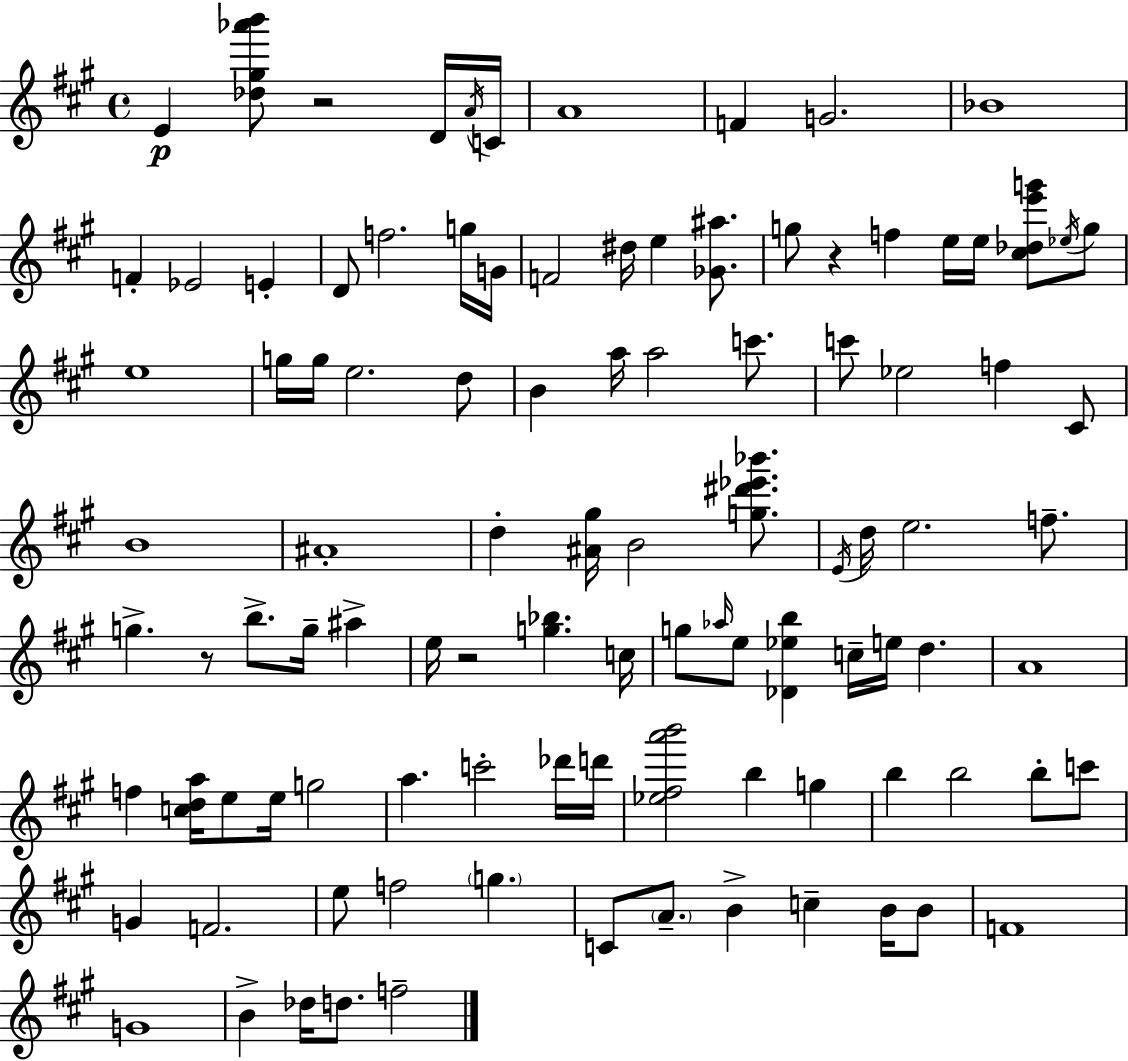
{
  \clef treble
  \time 4/4
  \defaultTimeSignature
  \key a \major
  e'4\p <des'' gis'' aes''' b'''>8 r2 d'16 \acciaccatura { a'16 } c'16 | a'1 | f'4 g'2. | bes'1 | \break f'4-. ees'2 e'4-. | d'8 f''2. g''16 g'16 | f'2 dis''16 e''4 <ges' ais''>8. | g''8 r4 f''4 e''16 e''16 <cis'' des'' e''' g'''>8 \acciaccatura { ees''16 } g''8 | \break e''1 | g''16 g''16 e''2. d''8 | b'4 a''16 a''2 c'''8. | c'''8 ees''2 f''4 cis'8 | \break b'1 | ais'1-. | d''4-. <ais' gis''>16 b'2 <g'' dis''' ees''' bes'''>8. | \acciaccatura { e'16 } d''16 e''2. f''8.-- | \break g''4.-> r8 b''8.-> g''16-- ais''4-> | e''16 r2 <g'' bes''>4. c''16 | g''8 \grace { aes''16 } e''8 <des' ees'' b''>4 c''16-- e''16 d''4. | a'1 | \break f''4 <c'' d'' a''>16 e''8 e''16 g''2 | a''4. c'''2-. des'''16 d'''16 | <ees'' fis'' a''' b'''>2 b''4 g''4 | b''4 b''2 b''8-. c'''8 | \break g'4 f'2. | e''8 f''2 \parenthesize g''4. | c'8 \parenthesize a'8.-- b'4-> c''4-- b'16 b'8 | f'1 | \break g'1 | b'4-> des''16 d''8. f''2-- | \bar "|."
}